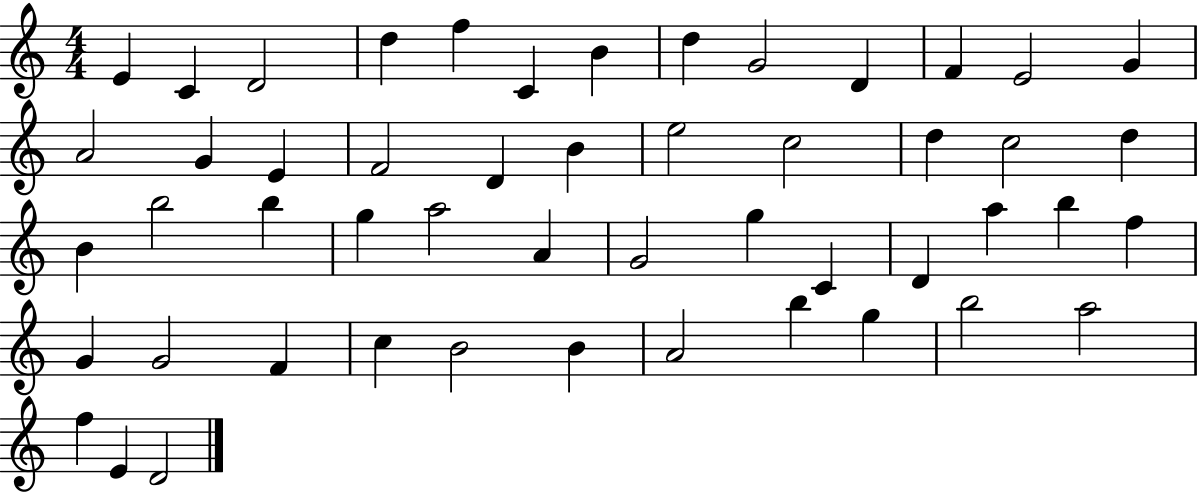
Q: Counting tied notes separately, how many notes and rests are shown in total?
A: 51